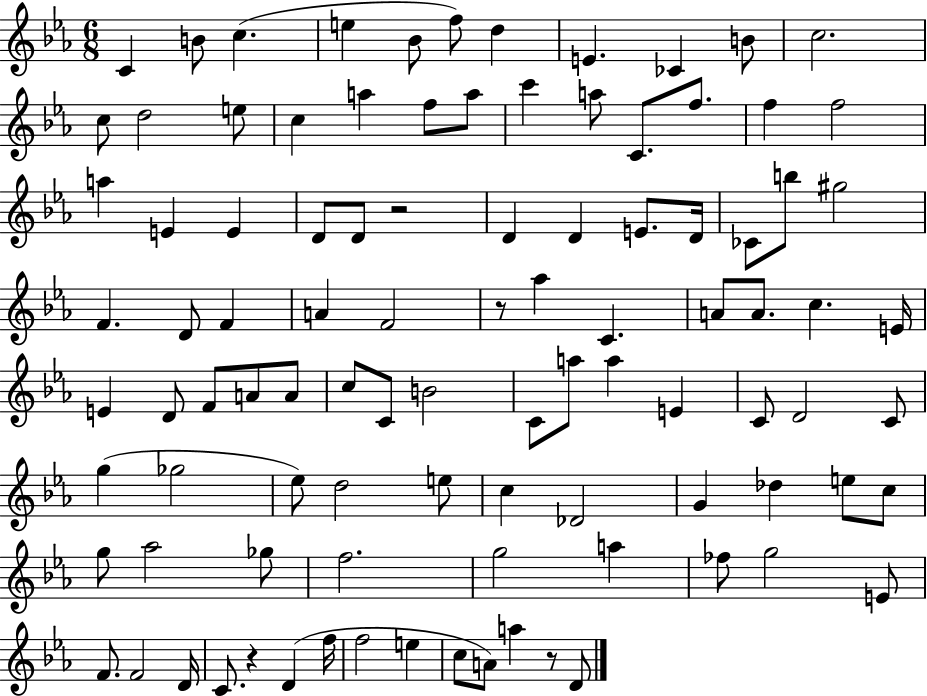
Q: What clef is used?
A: treble